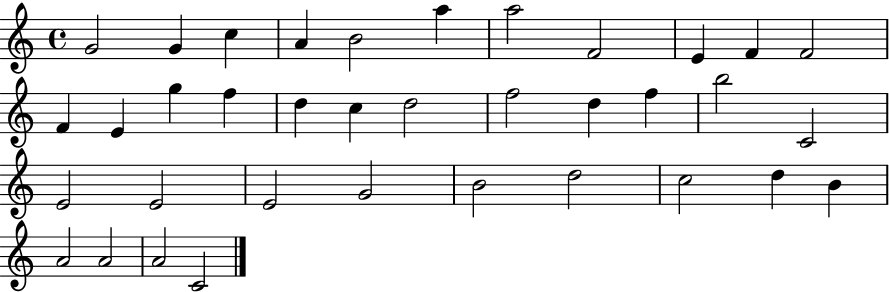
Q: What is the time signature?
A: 4/4